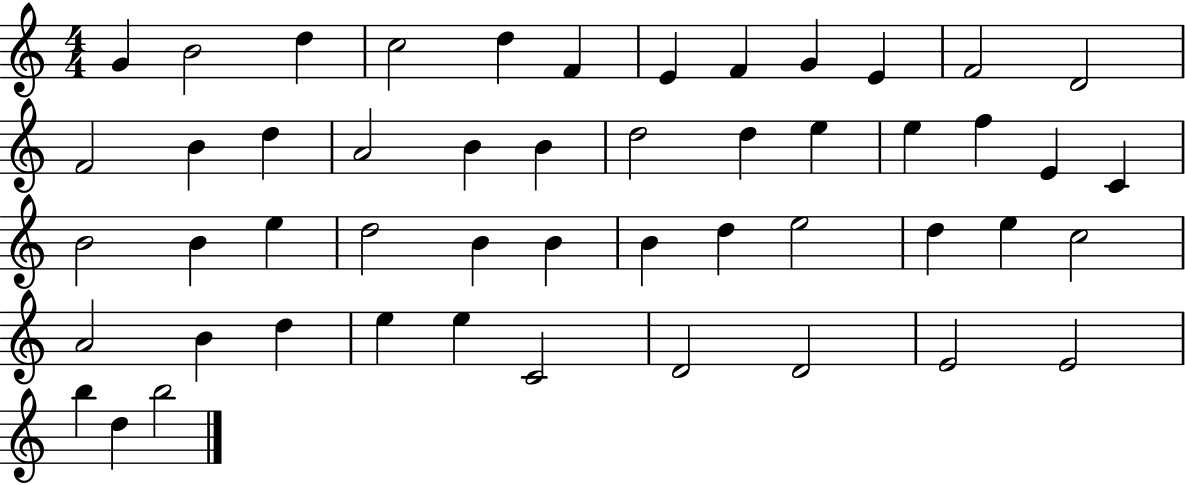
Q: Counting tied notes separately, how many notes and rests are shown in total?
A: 50